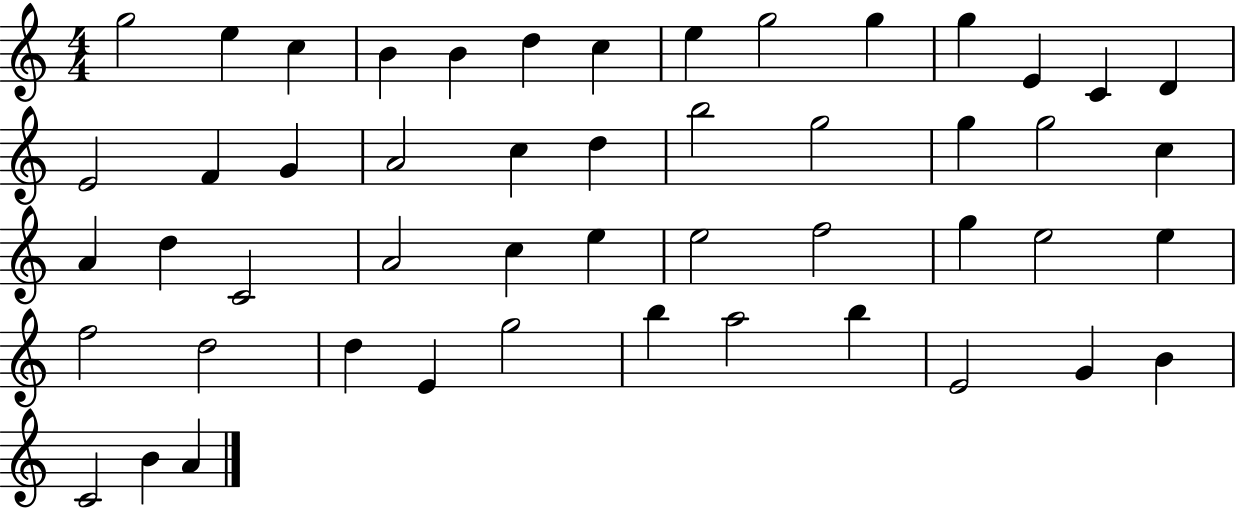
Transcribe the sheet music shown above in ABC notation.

X:1
T:
M:4/4
L:1/8
K:C
g4 e2 c2 | B2 B2 d2 c2 | e2 g4 g2 | g2 E2 C2 D2 |
E4 F2 G2 | A4 c2 d2 | b4 g4 | g2 g4 c2 |
A2 d2 C4 | A4 c2 e2 | e4 f4 | g2 e4 e2 |
f4 d4 | d2 E2 g4 | b2 a4 b2 | E4 G2 B2 |
C4 B2 A2 |]